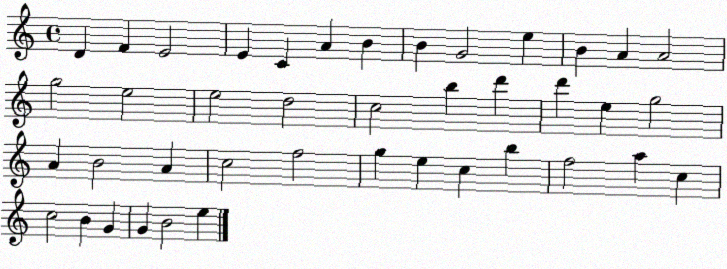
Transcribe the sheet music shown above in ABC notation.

X:1
T:
M:C
L:1/8
K:C
D2 F2 E4 | E2 C2 A2 B2 | B2 G4 e2 | B2 A2 A4 |
g4 e4 | e4 d4 | c4 b2 d'2 | d'2 e2 g4 |
A2 B4 A2 | c4 f4 | g2 e2 c2 b2 | f4 a2 c2 |
c4 B2 G2 | G2 B4 e2 |]